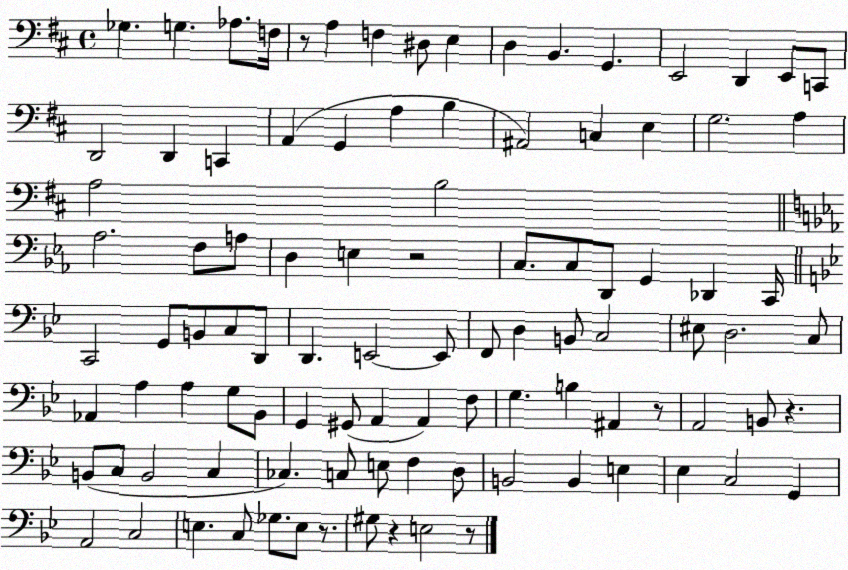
X:1
T:
M:C
L:1/8
K:D clef=bass
_G,3 =G,3 _A,3/2 =F,/2 | z A,2 =F,2 ^D, E,2 | D,2 B,,3 G,,3 | E,,4 D,,2 E,, =C,, |
D,,4 D,,2 =C,,2 | (A,,2 G,,2 A,2 B,2 | ^A,,4) =C,2 E,2 | G,6 A,2 |
A,4 B,4 ||
K:Eb clef=bass
A,6 F, =A, | D,2 =E,2 z4 | C,3/2 C, D,, G,,2 _D,,2 C,,/2 ||
K:Gm clef=bass
C,,4 G,, =B,, C, D,, | D,,3 =E,,4- =E,, | F,, D,2 =B,, C,4 | ^E, D,6 C, |
_A,,2 =A,2 =A,2 G, B,, | G,,2 (^G,, A,,2 A,,2) F, | G,3 =B,2 ^A,,2 z | A,,4 =B,, z3 |
(=B,, C, =B,,4 C,2 | _C,3) =C, =E, F,2 D, | =B,,4 =B,,2 =E,2 | E,2 C,4 G,,2 |
A,,4 C,4 | =E,3 C, _G,3/2 =E, z3/2 | ^G, z2 =E,4 z |]